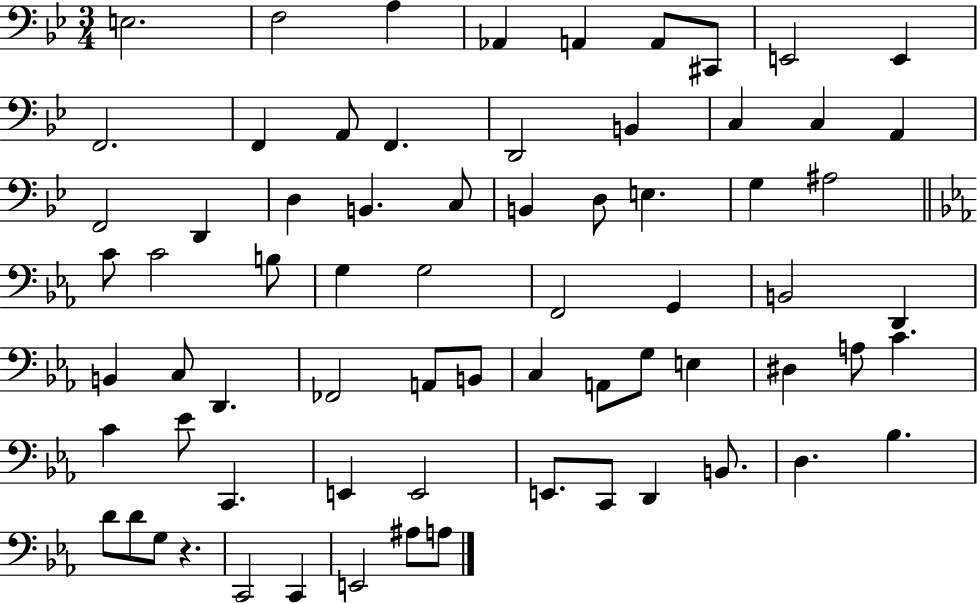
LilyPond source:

{
  \clef bass
  \numericTimeSignature
  \time 3/4
  \key bes \major
  e2. | f2 a4 | aes,4 a,4 a,8 cis,8 | e,2 e,4 | \break f,2. | f,4 a,8 f,4. | d,2 b,4 | c4 c4 a,4 | \break f,2 d,4 | d4 b,4. c8 | b,4 d8 e4. | g4 ais2 | \break \bar "||" \break \key ees \major c'8 c'2 b8 | g4 g2 | f,2 g,4 | b,2 d,4 | \break b,4 c8 d,4. | fes,2 a,8 b,8 | c4 a,8 g8 e4 | dis4 a8 c'4. | \break c'4 ees'8 c,4. | e,4 e,2 | e,8. c,8 d,4 b,8. | d4. bes4. | \break d'8 d'8 g8 r4. | c,2 c,4 | e,2 ais8 a8 | \bar "|."
}